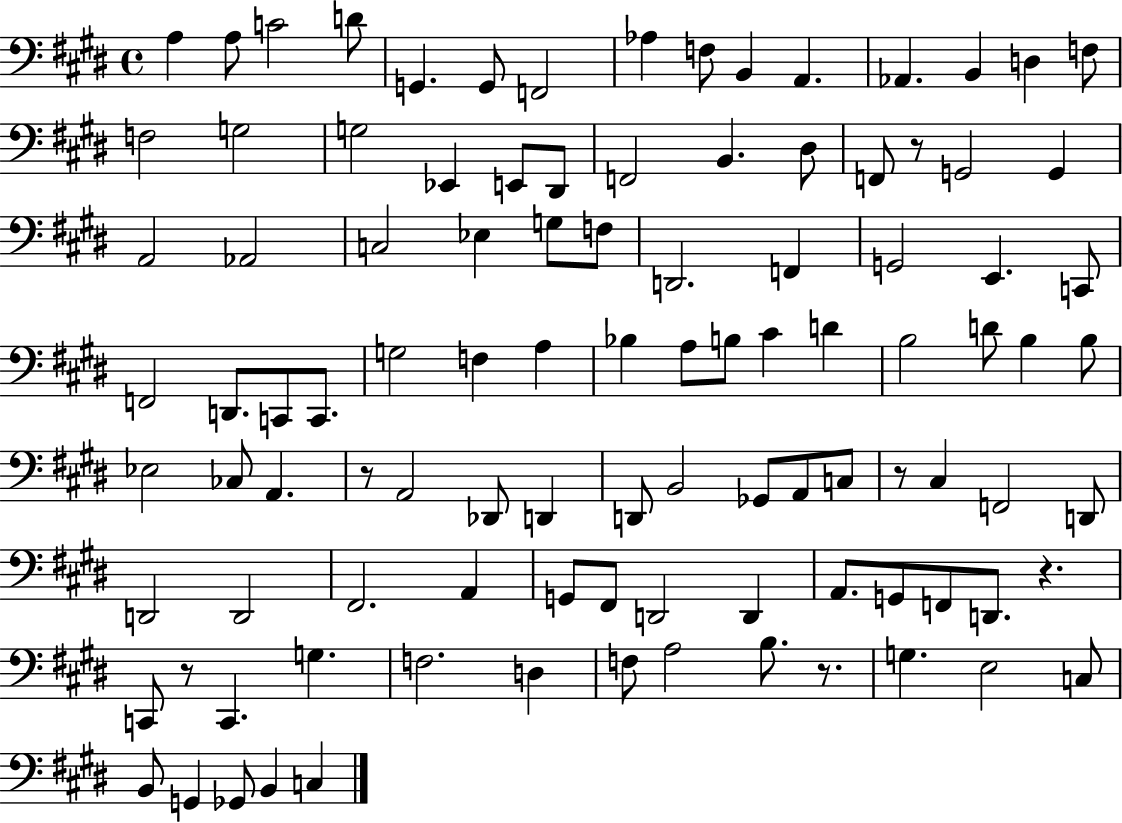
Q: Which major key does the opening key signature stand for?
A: E major